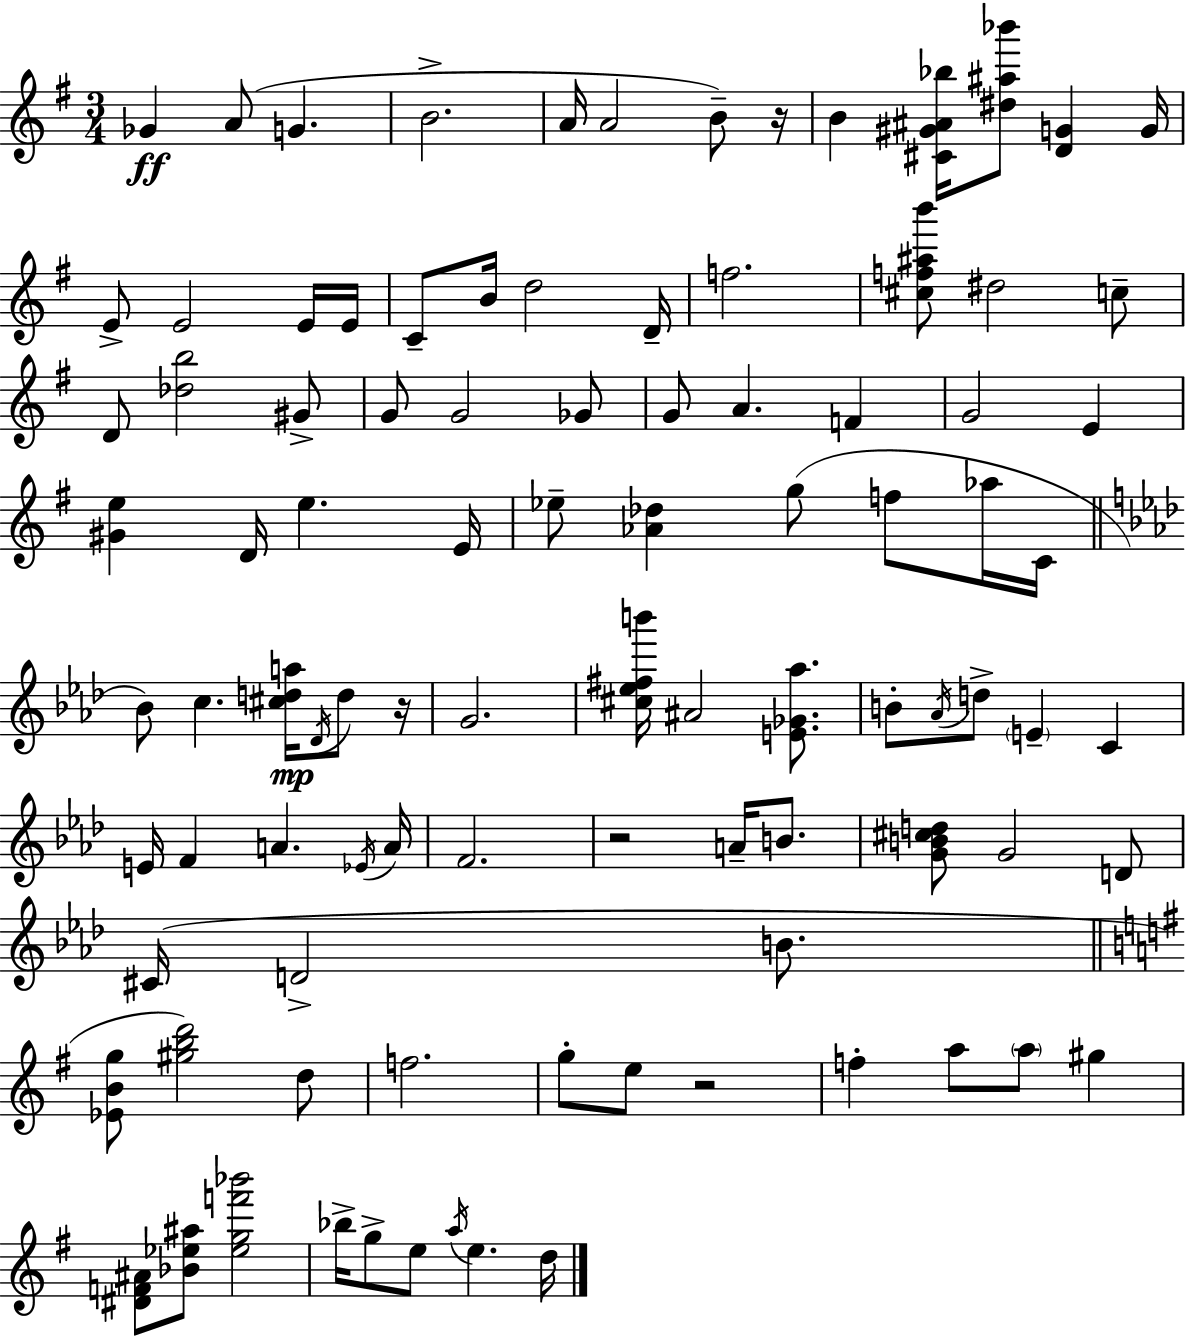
{
  \clef treble
  \numericTimeSignature
  \time 3/4
  \key e \minor
  ges'4\ff a'8( g'4. | b'2.-> | a'16 a'2 b'8--) r16 | b'4 <cis' gis' ais' bes''>16 <dis'' ais'' bes'''>8 <d' g'>4 g'16 | \break e'8-> e'2 e'16 e'16 | c'8-- b'16 d''2 d'16-- | f''2. | <cis'' f'' ais'' b'''>8 dis''2 c''8-- | \break d'8 <des'' b''>2 gis'8-> | g'8 g'2 ges'8 | g'8 a'4. f'4 | g'2 e'4 | \break <gis' e''>4 d'16 e''4. e'16 | ees''8-- <aes' des''>4 g''8( f''8 aes''16 c'16 | \bar "||" \break \key aes \major bes'8) c''4. <cis'' d'' a''>16\mp \acciaccatura { des'16 } d''8 r16 | g'2. | <cis'' ees'' fis'' b'''>16 ais'2 <e' ges' aes''>8. | b'8-. \acciaccatura { aes'16 } d''8-> \parenthesize e'4-- c'4 | \break e'16 f'4 a'4. \acciaccatura { ees'16 } a'16 | f'2. | r2 a'16-- b'8. | <g' b' cis'' d''>8 g'2 d'8 | \break cis'16( d'2-> b'8. | \bar "||" \break \key g \major <ees' b' g''>8 <gis'' b'' d'''>2) d''8 | f''2. | g''8-. e''8 r2 | f''4-. a''8 \parenthesize a''8 gis''4 | \break <dis' f' ais'>8 <bes' ees'' ais''>8 <ees'' g'' f''' bes'''>2 | bes''16-> g''8-> e''8 \acciaccatura { a''16 } e''4. d''16 | \bar "|."
}